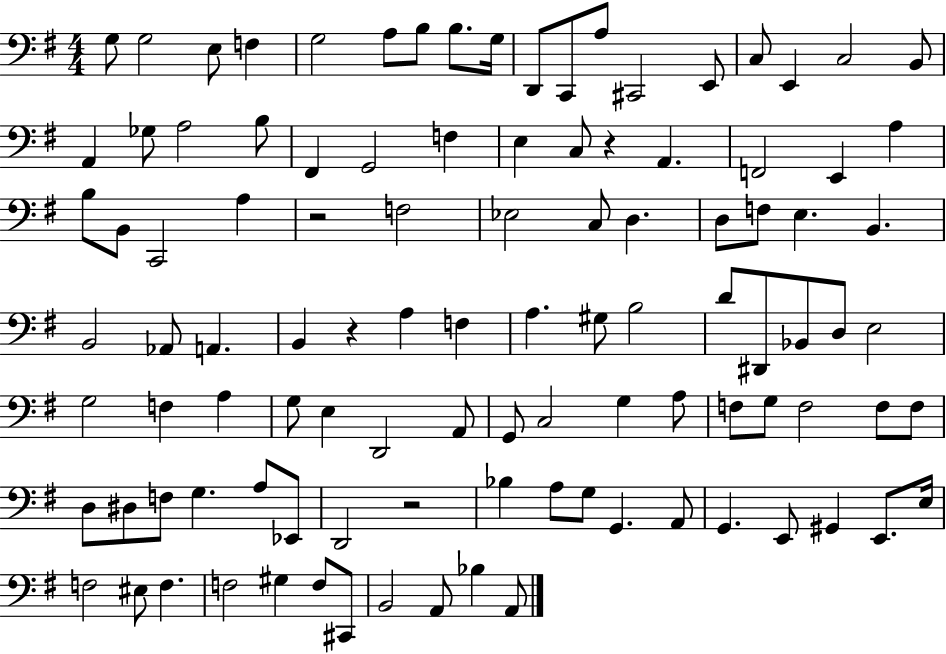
G3/e G3/h E3/e F3/q G3/h A3/e B3/e B3/e. G3/s D2/e C2/e A3/e C#2/h E2/e C3/e E2/q C3/h B2/e A2/q Gb3/e A3/h B3/e F#2/q G2/h F3/q E3/q C3/e R/q A2/q. F2/h E2/q A3/q B3/e B2/e C2/h A3/q R/h F3/h Eb3/h C3/e D3/q. D3/e F3/e E3/q. B2/q. B2/h Ab2/e A2/q. B2/q R/q A3/q F3/q A3/q. G#3/e B3/h D4/e D#2/e Bb2/e D3/e E3/h G3/h F3/q A3/q G3/e E3/q D2/h A2/e G2/e C3/h G3/q A3/e F3/e G3/e F3/h F3/e F3/e D3/e D#3/e F3/e G3/q. A3/e Eb2/e D2/h R/h Bb3/q A3/e G3/e G2/q. A2/e G2/q. E2/e G#2/q E2/e. E3/s F3/h E#3/e F3/q. F3/h G#3/q F3/e C#2/e B2/h A2/e Bb3/q A2/e